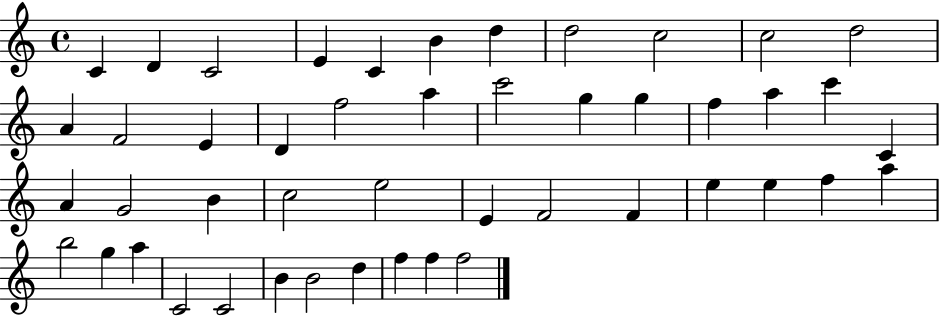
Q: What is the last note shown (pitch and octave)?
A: F5